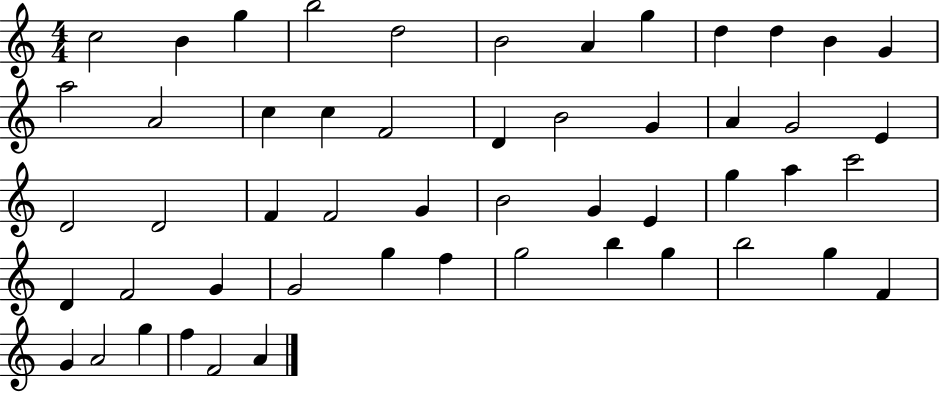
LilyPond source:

{
  \clef treble
  \numericTimeSignature
  \time 4/4
  \key c \major
  c''2 b'4 g''4 | b''2 d''2 | b'2 a'4 g''4 | d''4 d''4 b'4 g'4 | \break a''2 a'2 | c''4 c''4 f'2 | d'4 b'2 g'4 | a'4 g'2 e'4 | \break d'2 d'2 | f'4 f'2 g'4 | b'2 g'4 e'4 | g''4 a''4 c'''2 | \break d'4 f'2 g'4 | g'2 g''4 f''4 | g''2 b''4 g''4 | b''2 g''4 f'4 | \break g'4 a'2 g''4 | f''4 f'2 a'4 | \bar "|."
}